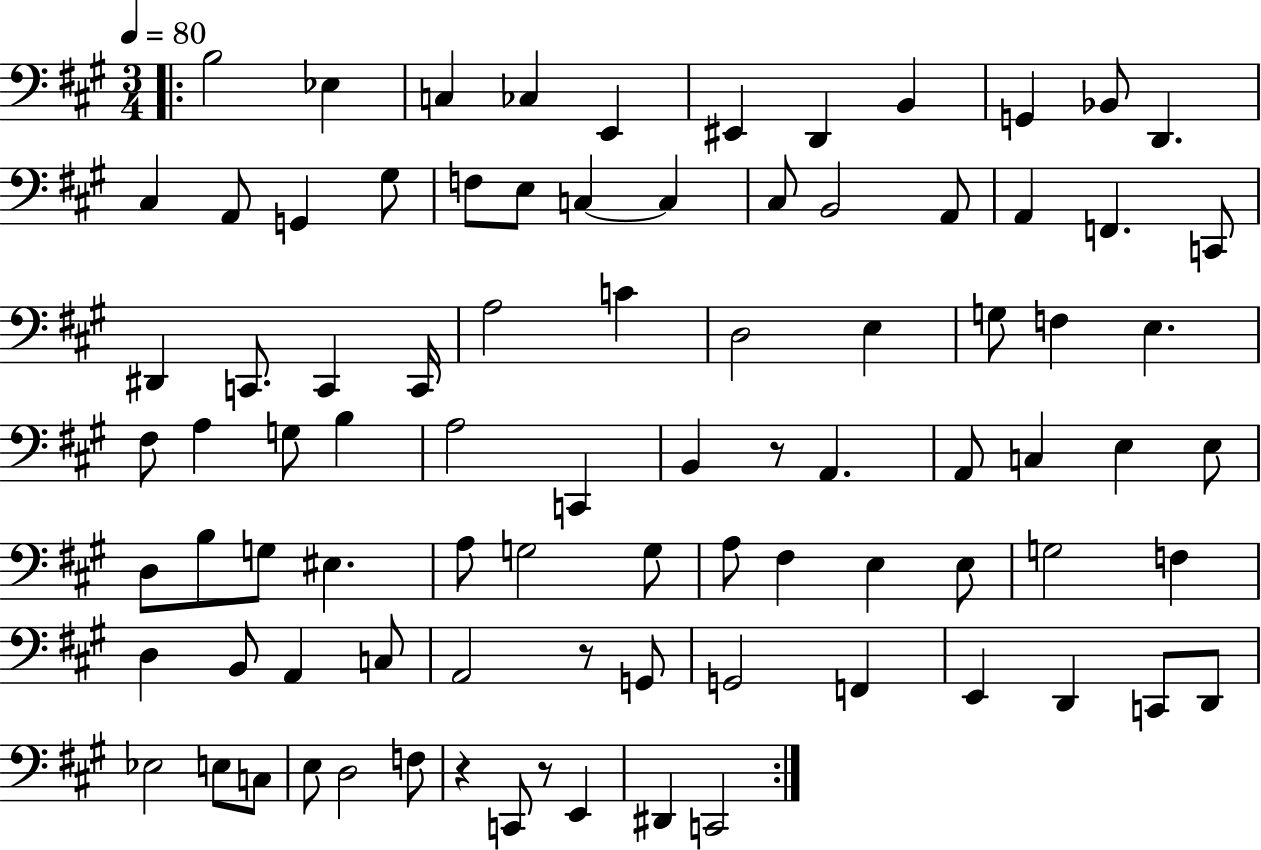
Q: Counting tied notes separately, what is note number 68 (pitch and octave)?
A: G2